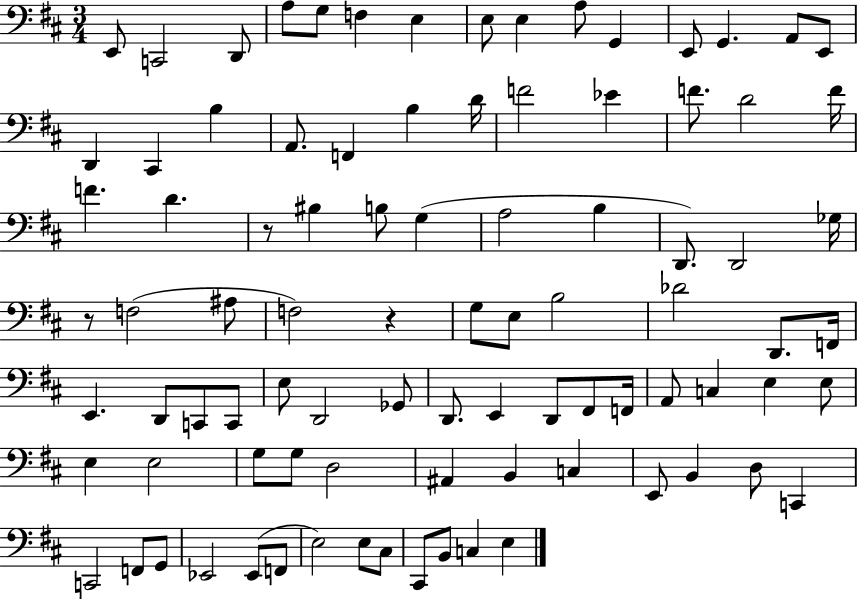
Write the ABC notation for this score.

X:1
T:
M:3/4
L:1/8
K:D clef=bass
E,, =C,,4 D,, | A, G, =F,2 E,2 | E, E,2 A, G,,2 | E,, G,,3 A,, E,, |
D,,2 C,,2 B,2 | A,,3/2 =F,,2 B,2 D/2 | =F4 _E2 | =F3/2 D4 =F/2 |
=F3 D3 | z ^B,2 =B, (G,2 | A,4 B,2 | D,,3/2) D,,4 _G,/2 |
z (=F,4 ^A, | =F,4) z2 | G, E, B,4 | _D4 =D,,3/2 =F,,/2 |
E,,3 D,, =C,, =C,, | E, D,,4 _G,, | D,,3/2 E,,2 D,, F,, =F,,/2 | A,, =C,2 E,2 E, |
E,2 E,4 | G, G, D,4 | ^A,,2 B,,2 =C,2 | E,, B,,2 D, =C,,2 |
=C,,4 =F,, G,, | _E,,4 (_E,, =F,, | E,4) E, C, | C,, B,, =C,2 E,2 |]